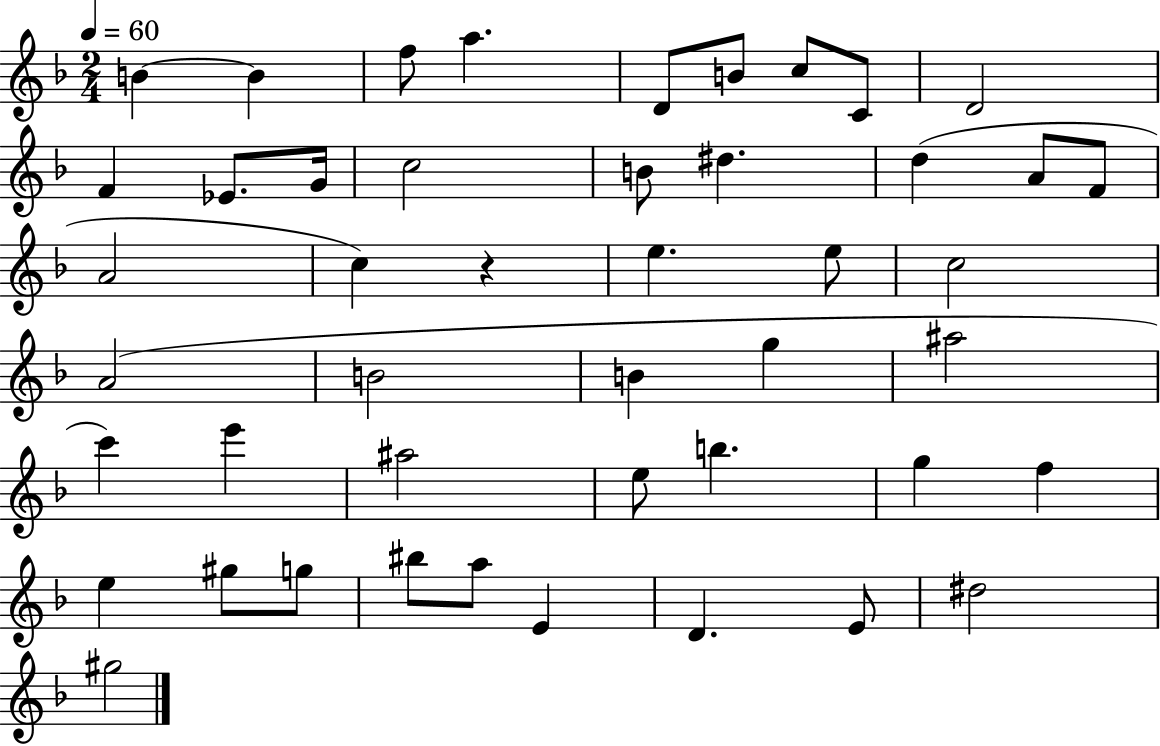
{
  \clef treble
  \numericTimeSignature
  \time 2/4
  \key f \major
  \tempo 4 = 60
  b'4~ b'4 | f''8 a''4. | d'8 b'8 c''8 c'8 | d'2 | \break f'4 ees'8. g'16 | c''2 | b'8 dis''4. | d''4( a'8 f'8 | \break a'2 | c''4) r4 | e''4. e''8 | c''2 | \break a'2( | b'2 | b'4 g''4 | ais''2 | \break c'''4) e'''4 | ais''2 | e''8 b''4. | g''4 f''4 | \break e''4 gis''8 g''8 | bis''8 a''8 e'4 | d'4. e'8 | dis''2 | \break gis''2 | \bar "|."
}